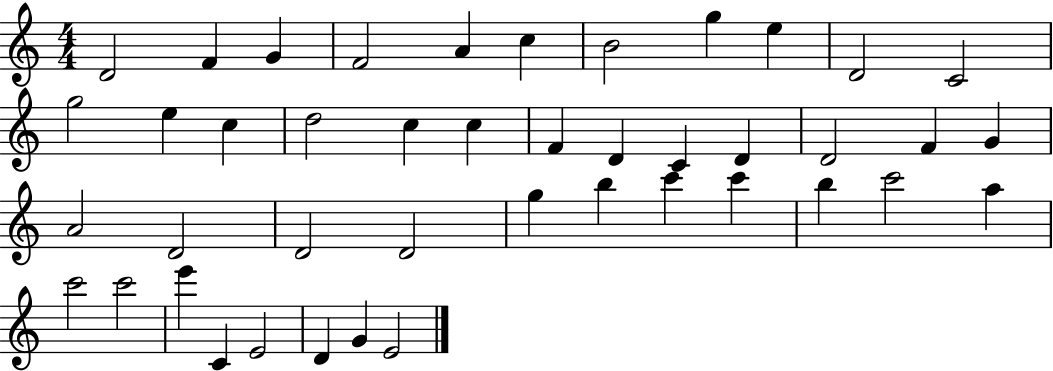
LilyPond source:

{
  \clef treble
  \numericTimeSignature
  \time 4/4
  \key c \major
  d'2 f'4 g'4 | f'2 a'4 c''4 | b'2 g''4 e''4 | d'2 c'2 | \break g''2 e''4 c''4 | d''2 c''4 c''4 | f'4 d'4 c'4 d'4 | d'2 f'4 g'4 | \break a'2 d'2 | d'2 d'2 | g''4 b''4 c'''4 c'''4 | b''4 c'''2 a''4 | \break c'''2 c'''2 | e'''4 c'4 e'2 | d'4 g'4 e'2 | \bar "|."
}